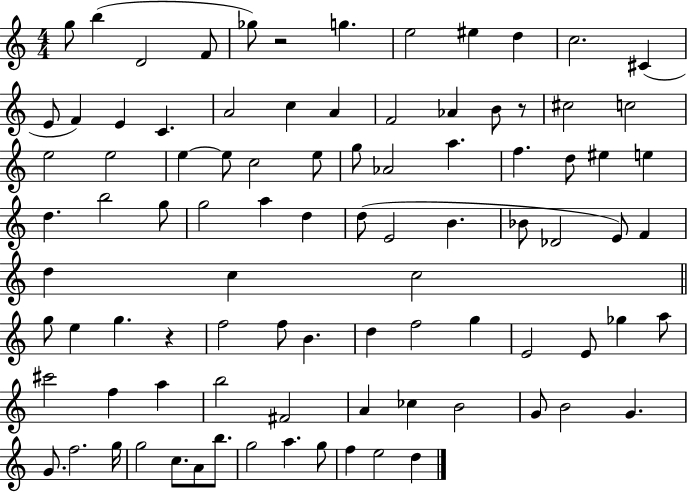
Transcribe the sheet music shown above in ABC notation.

X:1
T:
M:4/4
L:1/8
K:C
g (b2 D4 F | _g) z4 =g3 | e4 ^e2 d2 | c6 (^C2 |
E F2) E2 C3 | A4 c2 A2 | F4 _A2 B z | ^c4 =c4 |
e4 e4 | e2- e c4 e | g _A4 =a3 | f3 d ^e2 =e2 |
d3 b4 g | g4 a2 d2 | (d E4 B3 | _B _D4 E) F2 |
d2 c2 c4 ||
K:C
g e2 g3 z2 | f4 f B3 | d2 f4 g2 | E4 E _g2 a |
^c'4 f2 a2 | b4 ^F4 | A2 _c2 B4 | G B4 G3 |
G3/2 f6 g/2 | g4 c3/2 A b3/2 | g4 a3 g | f2 e4 d2 |]